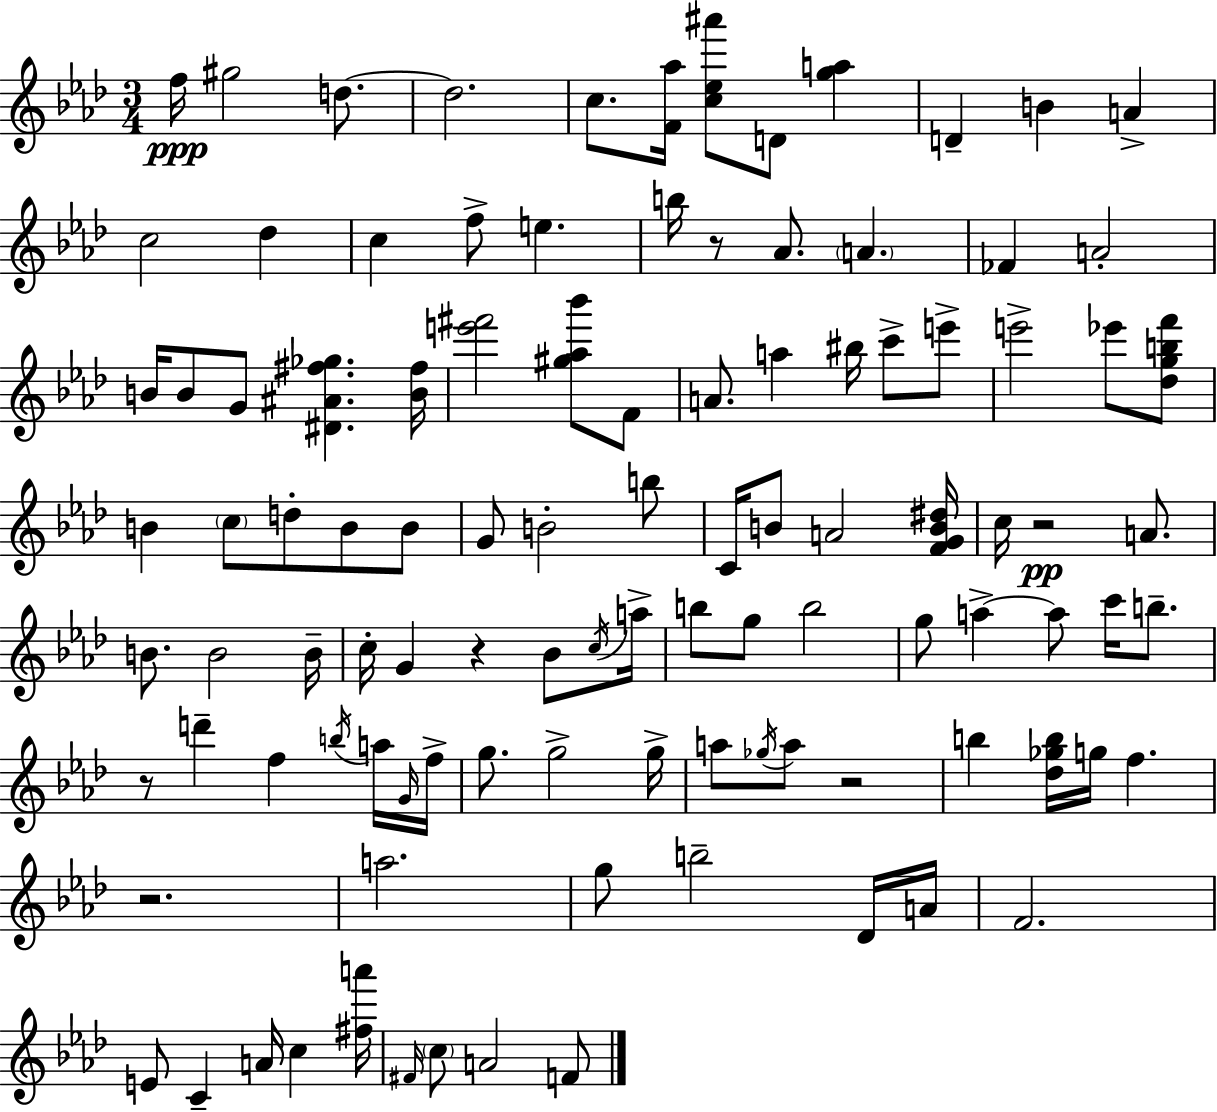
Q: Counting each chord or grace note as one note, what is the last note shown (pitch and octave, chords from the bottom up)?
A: F4